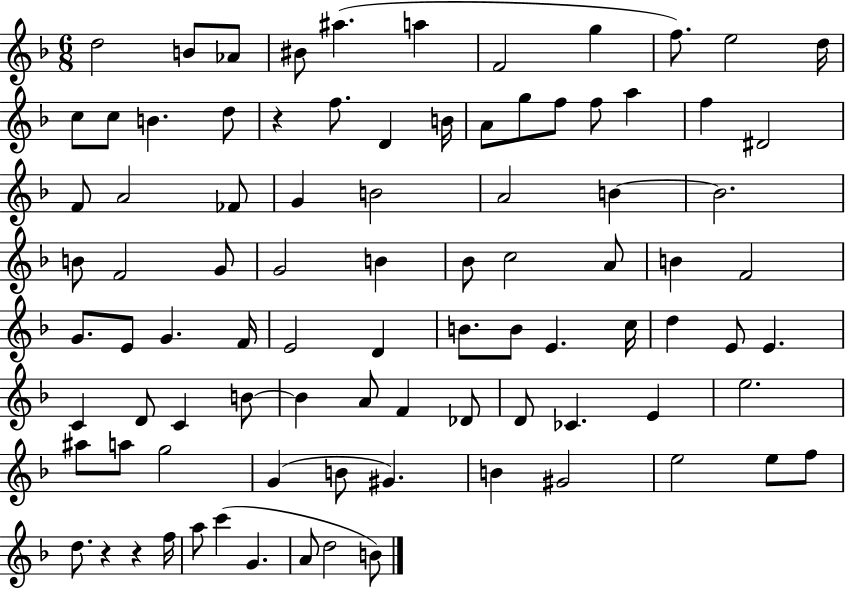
D5/h B4/e Ab4/e B#4/e A#5/q. A5/q F4/h G5/q F5/e. E5/h D5/s C5/e C5/e B4/q. D5/e R/q F5/e. D4/q B4/s A4/e G5/e F5/e F5/e A5/q F5/q D#4/h F4/e A4/h Fb4/e G4/q B4/h A4/h B4/q B4/h. B4/e F4/h G4/e G4/h B4/q Bb4/e C5/h A4/e B4/q F4/h G4/e. E4/e G4/q. F4/s E4/h D4/q B4/e. B4/e E4/q. C5/s D5/q E4/e E4/q. C4/q D4/e C4/q B4/e B4/q A4/e F4/q Db4/e D4/e Cb4/q. E4/q E5/h. A#5/e A5/e G5/h G4/q B4/e G#4/q. B4/q G#4/h E5/h E5/e F5/e D5/e. R/q R/q F5/s A5/e C6/q G4/q. A4/e D5/h B4/e